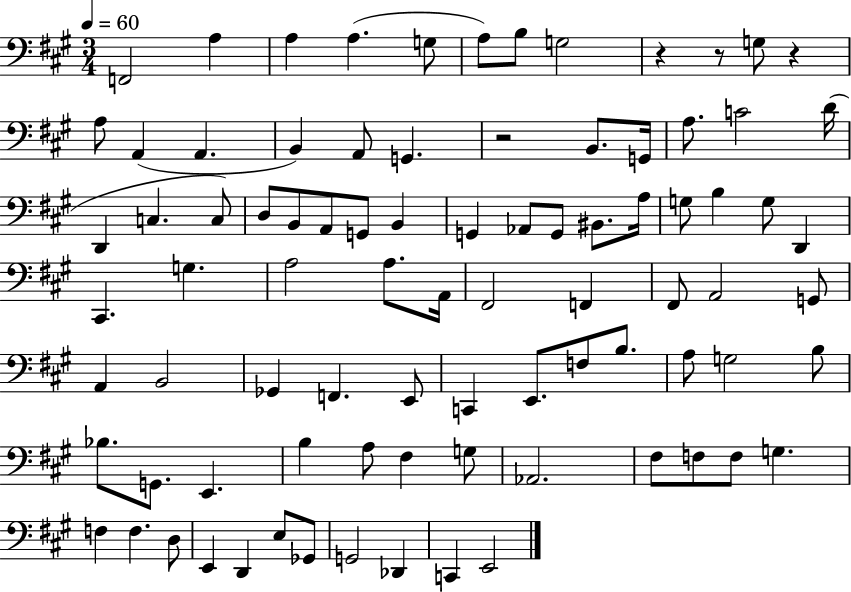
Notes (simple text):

F2/h A3/q A3/q A3/q. G3/e A3/e B3/e G3/h R/q R/e G3/e R/q A3/e A2/q A2/q. B2/q A2/e G2/q. R/h B2/e. G2/s A3/e. C4/h D4/s D2/q C3/q. C3/e D3/e B2/e A2/e G2/e B2/q G2/q Ab2/e G2/e B#2/e. A3/s G3/e B3/q G3/e D2/q C#2/q. G3/q. A3/h A3/e. A2/s F#2/h F2/q F#2/e A2/h G2/e A2/q B2/h Gb2/q F2/q. E2/e C2/q E2/e. F3/e B3/e. A3/e G3/h B3/e Bb3/e. G2/e. E2/q. B3/q A3/e F#3/q G3/e Ab2/h. F#3/e F3/e F3/e G3/q. F3/q F3/q. D3/e E2/q D2/q E3/e Gb2/e G2/h Db2/q C2/q E2/h